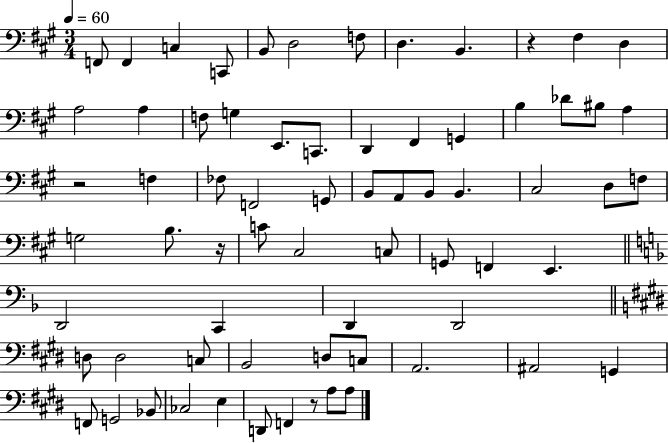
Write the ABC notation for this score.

X:1
T:
M:3/4
L:1/8
Q:1/4=60
K:A clef=bass
=F,, =F,,2 =C,2 =C,, | B,, D,4 =F, | D,3 B,,3 | z2 F,2 D,2 |
A,4 A,2 | =F, =G,2 E,,3/2 =C,,3/2 | D,,2 F,,2 =G,,2 | B,2 _D ^B, A,2 |
z4 =F,2 | _F, =F,,4 =G,, | B,, A,, B,, B,,3 | C,4 D, =F, |
=G,4 B,3/2 z/2 | =C ^C,4 =C, | =G,, =F,,2 E,,3 ||
K:F clef=bass
D,,4 C,,2 | D,,2 D,,4 ||
K:E clef=bass
=D, =D,4 =C, | B,,4 =D, =C, | A,,6 | ^A,,4 =G,,2 |
=F,, =G,,4 _B,, | _C,4 E,2 | =D,, =F,,2 z A, A, |]